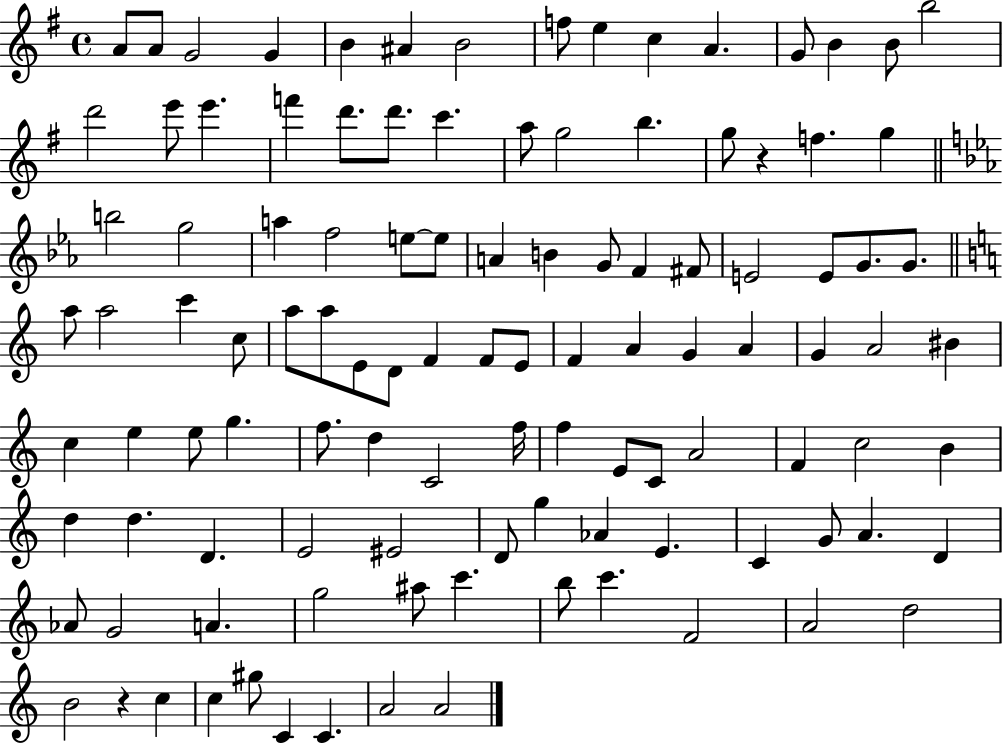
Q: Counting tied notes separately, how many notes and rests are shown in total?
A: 110